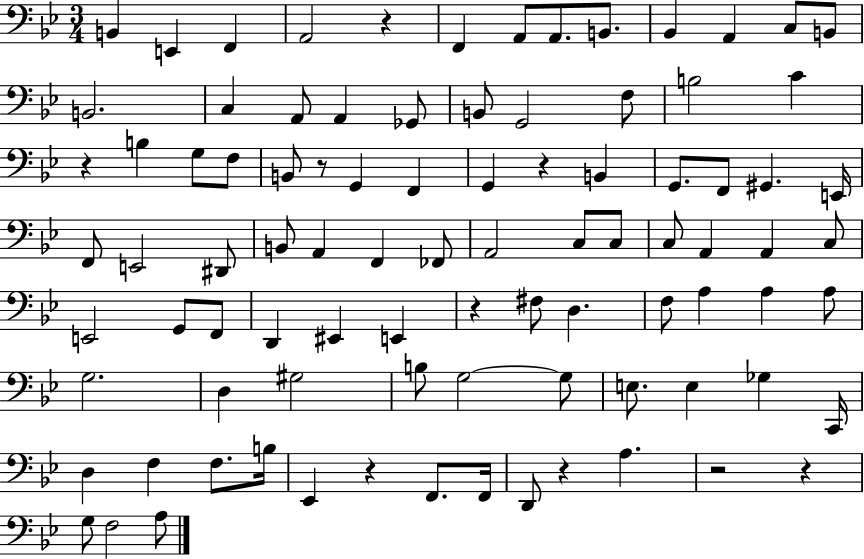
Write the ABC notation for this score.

X:1
T:
M:3/4
L:1/8
K:Bb clef=bass
=B,,2 =E,,2 F,,2 | A,,4 z2 | F,,2 A,, A,,3/2 =B,,3/2 | B,,2 A,,2 C, =B,, |
=B,,6 | C,2 A,, A,,2 _G,, | =B,, G,,4 F, | =B,4 C2 |
z2 =B,2 G, F, | =B,, z G,,2 F,,2 | G,,2 z2 =B,,2 | G,,3/2 F,, ^G,,3 =E,,/2 |
F,, =E,,4 ^D,, | =B,, A,,2 F,,2 _F,, | A,,4 C, C, | C, A,,2 A,,2 C, |
=E,,4 G,, F,, | D,,2 ^E,,2 =E,,2 | z2 ^F, D,3 | F, A,2 A,2 A, |
G,6 | D,2 ^G,4 | =B, G,4- G, | =E,3/2 =E,2 _G,2 C,,/2 |
D,2 F,2 F,3/2 =B,/2 | E,,2 z2 F,,3/2 F,,/2 | D,, z2 A,3 | z4 z2 |
G, F,4 A, |]